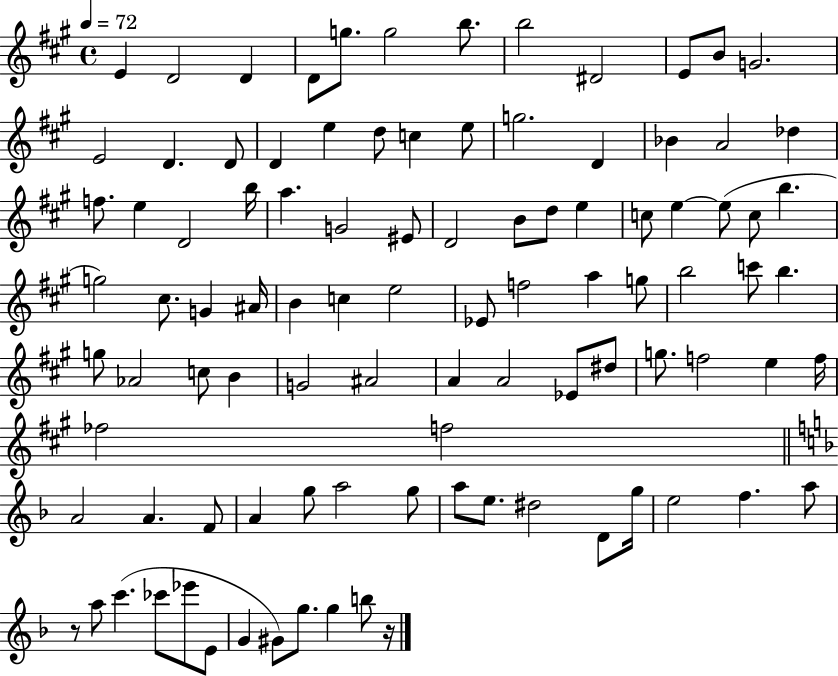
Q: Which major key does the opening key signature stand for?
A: A major